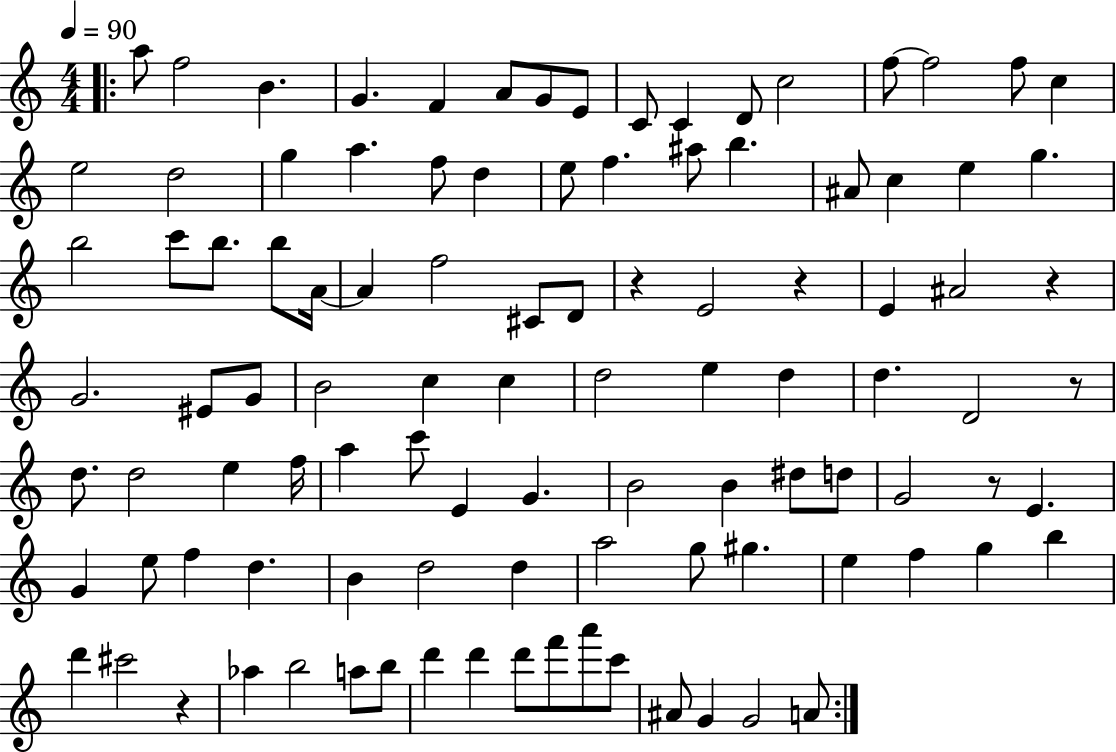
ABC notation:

X:1
T:
M:4/4
L:1/8
Q:1/4=90
K:C
|: a f4 B3 | G3 F2 A G E | C C2 D c4 | f- f4 f c2 |
e4 d4 | g2 a3 f d2 | e f3 ^a b3 | ^A c2 e2 g3 |
b4 c' b3/2 b A/2- | A2 f4 ^C D | z2 E4 z2 | E2 ^A4 z2 |
G6 ^E G | B4 c2 c2 | d4 e2 d2 | d3 D4 z |
d3/2 d4 e2 f/2 | a2 c' E2 G3 | B4 B2 ^d =d | G4 z E3 |
G2 e f2 d3 | B2 d4 d2 | a4 g ^g3 | e2 f2 g2 b2 |
d'2 ^c'4 z2 | _a2 b4 =a b | d'2 d'2 d' f' a' c' | ^A G2 G4 =A :|